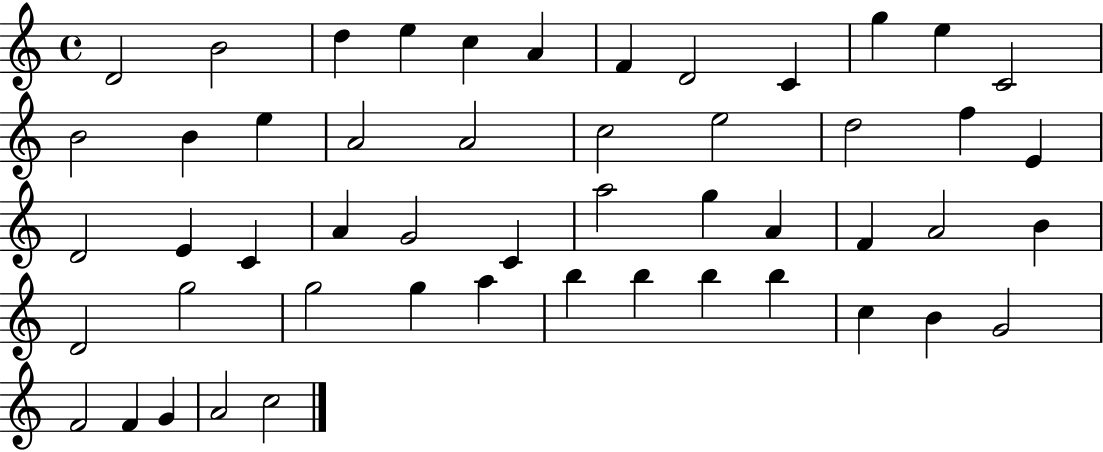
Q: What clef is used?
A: treble